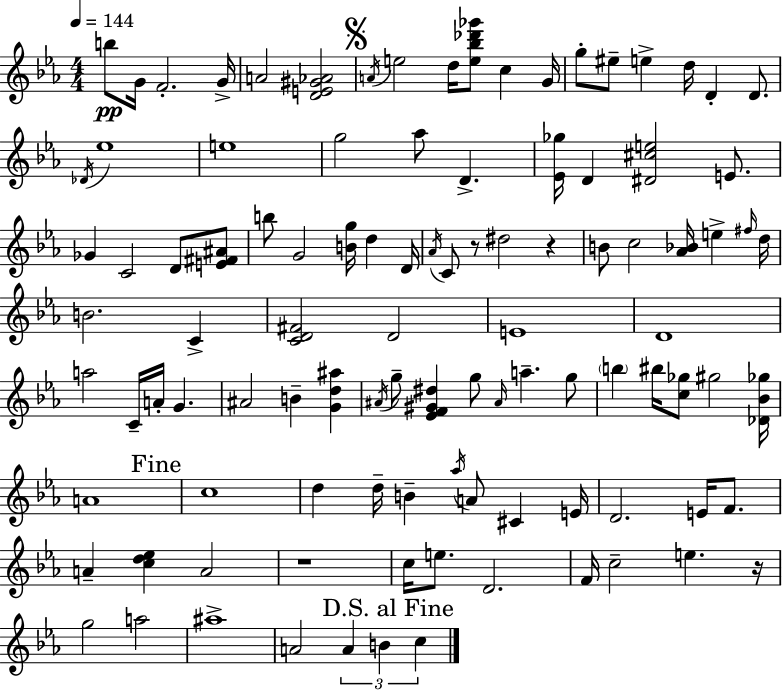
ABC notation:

X:1
T:
M:4/4
L:1/8
Q:1/4=144
K:Cm
!pp!=b G/2 .F6 !accent!G/2 | =A4 [D=E^G_A]4 !segno!| {/=A/2} =e4 d/2 [=eb_d'_g'] c2 =G/2 | .g !tenuto!^e !accent!=e2 d/2 .D2 D3/2 |
{/_D/2} e8 | =e8 | g4 a !accent!D3 | [E_g]/2 D2 [^D^c=e]4 =E3/2 |
_G2 C4 D [=E^F^A] | =b G4 [=Bg]/2 d2 D/2 | {/A/2} C z ^d4 z2 | =B c4 [A_B]/2 !accent!=e2 {^f/2} d/2 |
=B6 !accent!C2 | [CD^F]4 D4 | =E8 | D8 |
=a4 !tenuto!C/2 .=A/2 G3 | ^A4 !tenuto!=B2 [Gd^a]2 | {/^A/2} !tenuto!g [EF^G^d]2 =g {^A/2} !tenuto!=a3 =g | =b2 ^b/2 [c_g] ^g4 [_D_B_g]/2 |
=A8 "^Fine"| c8 | d2 !tenuto!d/2 !tenuto!=B2 {/a/2} =A ^C2 =E/2 | D6 =E/2 F3/2 |
!tenuto!=A2 [cde]2 =A4 | z8 | c/2 =e3/2 D6 | F/2 !tenuto!c4 =e3 z/2 |
g4 =a4 | !accent!^a8 | =A4 (3=A2 =B2 c2 "^D.S. al Fine"|]